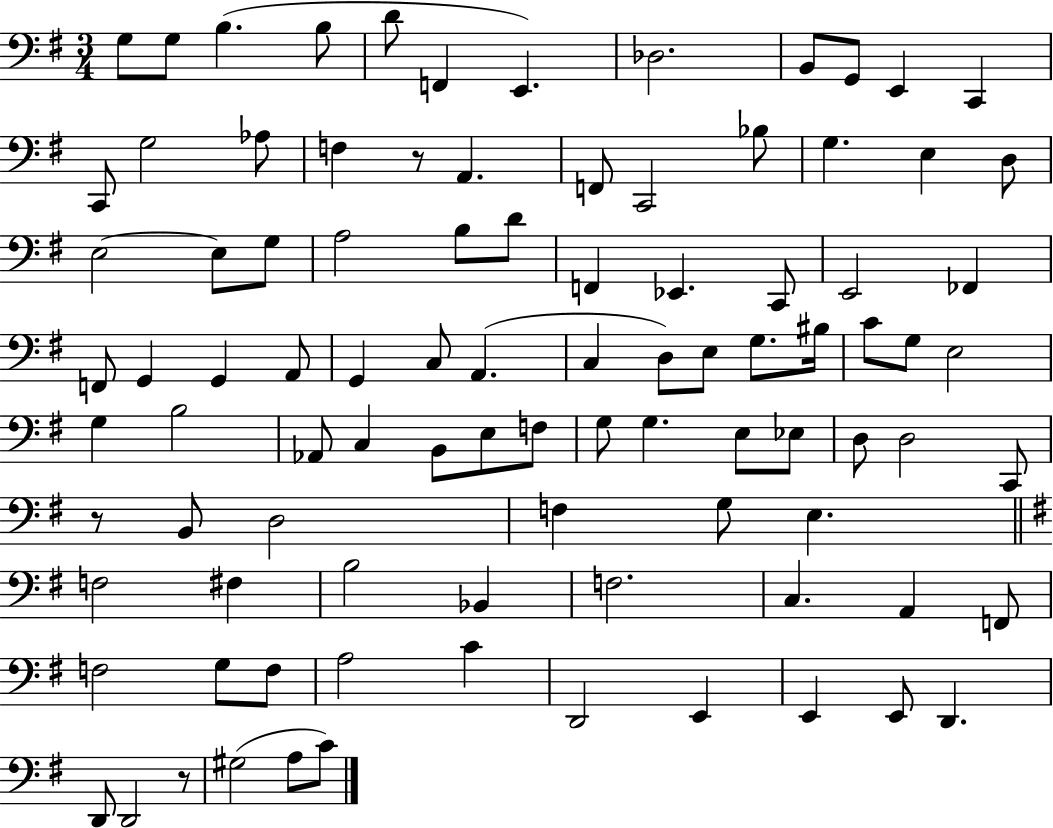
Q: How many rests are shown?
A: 3